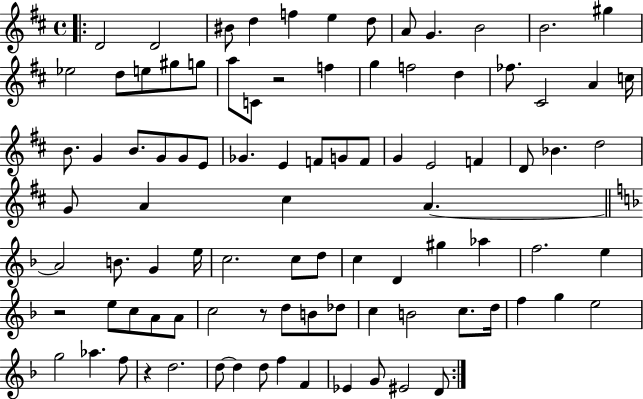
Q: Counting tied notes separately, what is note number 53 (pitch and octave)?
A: C5